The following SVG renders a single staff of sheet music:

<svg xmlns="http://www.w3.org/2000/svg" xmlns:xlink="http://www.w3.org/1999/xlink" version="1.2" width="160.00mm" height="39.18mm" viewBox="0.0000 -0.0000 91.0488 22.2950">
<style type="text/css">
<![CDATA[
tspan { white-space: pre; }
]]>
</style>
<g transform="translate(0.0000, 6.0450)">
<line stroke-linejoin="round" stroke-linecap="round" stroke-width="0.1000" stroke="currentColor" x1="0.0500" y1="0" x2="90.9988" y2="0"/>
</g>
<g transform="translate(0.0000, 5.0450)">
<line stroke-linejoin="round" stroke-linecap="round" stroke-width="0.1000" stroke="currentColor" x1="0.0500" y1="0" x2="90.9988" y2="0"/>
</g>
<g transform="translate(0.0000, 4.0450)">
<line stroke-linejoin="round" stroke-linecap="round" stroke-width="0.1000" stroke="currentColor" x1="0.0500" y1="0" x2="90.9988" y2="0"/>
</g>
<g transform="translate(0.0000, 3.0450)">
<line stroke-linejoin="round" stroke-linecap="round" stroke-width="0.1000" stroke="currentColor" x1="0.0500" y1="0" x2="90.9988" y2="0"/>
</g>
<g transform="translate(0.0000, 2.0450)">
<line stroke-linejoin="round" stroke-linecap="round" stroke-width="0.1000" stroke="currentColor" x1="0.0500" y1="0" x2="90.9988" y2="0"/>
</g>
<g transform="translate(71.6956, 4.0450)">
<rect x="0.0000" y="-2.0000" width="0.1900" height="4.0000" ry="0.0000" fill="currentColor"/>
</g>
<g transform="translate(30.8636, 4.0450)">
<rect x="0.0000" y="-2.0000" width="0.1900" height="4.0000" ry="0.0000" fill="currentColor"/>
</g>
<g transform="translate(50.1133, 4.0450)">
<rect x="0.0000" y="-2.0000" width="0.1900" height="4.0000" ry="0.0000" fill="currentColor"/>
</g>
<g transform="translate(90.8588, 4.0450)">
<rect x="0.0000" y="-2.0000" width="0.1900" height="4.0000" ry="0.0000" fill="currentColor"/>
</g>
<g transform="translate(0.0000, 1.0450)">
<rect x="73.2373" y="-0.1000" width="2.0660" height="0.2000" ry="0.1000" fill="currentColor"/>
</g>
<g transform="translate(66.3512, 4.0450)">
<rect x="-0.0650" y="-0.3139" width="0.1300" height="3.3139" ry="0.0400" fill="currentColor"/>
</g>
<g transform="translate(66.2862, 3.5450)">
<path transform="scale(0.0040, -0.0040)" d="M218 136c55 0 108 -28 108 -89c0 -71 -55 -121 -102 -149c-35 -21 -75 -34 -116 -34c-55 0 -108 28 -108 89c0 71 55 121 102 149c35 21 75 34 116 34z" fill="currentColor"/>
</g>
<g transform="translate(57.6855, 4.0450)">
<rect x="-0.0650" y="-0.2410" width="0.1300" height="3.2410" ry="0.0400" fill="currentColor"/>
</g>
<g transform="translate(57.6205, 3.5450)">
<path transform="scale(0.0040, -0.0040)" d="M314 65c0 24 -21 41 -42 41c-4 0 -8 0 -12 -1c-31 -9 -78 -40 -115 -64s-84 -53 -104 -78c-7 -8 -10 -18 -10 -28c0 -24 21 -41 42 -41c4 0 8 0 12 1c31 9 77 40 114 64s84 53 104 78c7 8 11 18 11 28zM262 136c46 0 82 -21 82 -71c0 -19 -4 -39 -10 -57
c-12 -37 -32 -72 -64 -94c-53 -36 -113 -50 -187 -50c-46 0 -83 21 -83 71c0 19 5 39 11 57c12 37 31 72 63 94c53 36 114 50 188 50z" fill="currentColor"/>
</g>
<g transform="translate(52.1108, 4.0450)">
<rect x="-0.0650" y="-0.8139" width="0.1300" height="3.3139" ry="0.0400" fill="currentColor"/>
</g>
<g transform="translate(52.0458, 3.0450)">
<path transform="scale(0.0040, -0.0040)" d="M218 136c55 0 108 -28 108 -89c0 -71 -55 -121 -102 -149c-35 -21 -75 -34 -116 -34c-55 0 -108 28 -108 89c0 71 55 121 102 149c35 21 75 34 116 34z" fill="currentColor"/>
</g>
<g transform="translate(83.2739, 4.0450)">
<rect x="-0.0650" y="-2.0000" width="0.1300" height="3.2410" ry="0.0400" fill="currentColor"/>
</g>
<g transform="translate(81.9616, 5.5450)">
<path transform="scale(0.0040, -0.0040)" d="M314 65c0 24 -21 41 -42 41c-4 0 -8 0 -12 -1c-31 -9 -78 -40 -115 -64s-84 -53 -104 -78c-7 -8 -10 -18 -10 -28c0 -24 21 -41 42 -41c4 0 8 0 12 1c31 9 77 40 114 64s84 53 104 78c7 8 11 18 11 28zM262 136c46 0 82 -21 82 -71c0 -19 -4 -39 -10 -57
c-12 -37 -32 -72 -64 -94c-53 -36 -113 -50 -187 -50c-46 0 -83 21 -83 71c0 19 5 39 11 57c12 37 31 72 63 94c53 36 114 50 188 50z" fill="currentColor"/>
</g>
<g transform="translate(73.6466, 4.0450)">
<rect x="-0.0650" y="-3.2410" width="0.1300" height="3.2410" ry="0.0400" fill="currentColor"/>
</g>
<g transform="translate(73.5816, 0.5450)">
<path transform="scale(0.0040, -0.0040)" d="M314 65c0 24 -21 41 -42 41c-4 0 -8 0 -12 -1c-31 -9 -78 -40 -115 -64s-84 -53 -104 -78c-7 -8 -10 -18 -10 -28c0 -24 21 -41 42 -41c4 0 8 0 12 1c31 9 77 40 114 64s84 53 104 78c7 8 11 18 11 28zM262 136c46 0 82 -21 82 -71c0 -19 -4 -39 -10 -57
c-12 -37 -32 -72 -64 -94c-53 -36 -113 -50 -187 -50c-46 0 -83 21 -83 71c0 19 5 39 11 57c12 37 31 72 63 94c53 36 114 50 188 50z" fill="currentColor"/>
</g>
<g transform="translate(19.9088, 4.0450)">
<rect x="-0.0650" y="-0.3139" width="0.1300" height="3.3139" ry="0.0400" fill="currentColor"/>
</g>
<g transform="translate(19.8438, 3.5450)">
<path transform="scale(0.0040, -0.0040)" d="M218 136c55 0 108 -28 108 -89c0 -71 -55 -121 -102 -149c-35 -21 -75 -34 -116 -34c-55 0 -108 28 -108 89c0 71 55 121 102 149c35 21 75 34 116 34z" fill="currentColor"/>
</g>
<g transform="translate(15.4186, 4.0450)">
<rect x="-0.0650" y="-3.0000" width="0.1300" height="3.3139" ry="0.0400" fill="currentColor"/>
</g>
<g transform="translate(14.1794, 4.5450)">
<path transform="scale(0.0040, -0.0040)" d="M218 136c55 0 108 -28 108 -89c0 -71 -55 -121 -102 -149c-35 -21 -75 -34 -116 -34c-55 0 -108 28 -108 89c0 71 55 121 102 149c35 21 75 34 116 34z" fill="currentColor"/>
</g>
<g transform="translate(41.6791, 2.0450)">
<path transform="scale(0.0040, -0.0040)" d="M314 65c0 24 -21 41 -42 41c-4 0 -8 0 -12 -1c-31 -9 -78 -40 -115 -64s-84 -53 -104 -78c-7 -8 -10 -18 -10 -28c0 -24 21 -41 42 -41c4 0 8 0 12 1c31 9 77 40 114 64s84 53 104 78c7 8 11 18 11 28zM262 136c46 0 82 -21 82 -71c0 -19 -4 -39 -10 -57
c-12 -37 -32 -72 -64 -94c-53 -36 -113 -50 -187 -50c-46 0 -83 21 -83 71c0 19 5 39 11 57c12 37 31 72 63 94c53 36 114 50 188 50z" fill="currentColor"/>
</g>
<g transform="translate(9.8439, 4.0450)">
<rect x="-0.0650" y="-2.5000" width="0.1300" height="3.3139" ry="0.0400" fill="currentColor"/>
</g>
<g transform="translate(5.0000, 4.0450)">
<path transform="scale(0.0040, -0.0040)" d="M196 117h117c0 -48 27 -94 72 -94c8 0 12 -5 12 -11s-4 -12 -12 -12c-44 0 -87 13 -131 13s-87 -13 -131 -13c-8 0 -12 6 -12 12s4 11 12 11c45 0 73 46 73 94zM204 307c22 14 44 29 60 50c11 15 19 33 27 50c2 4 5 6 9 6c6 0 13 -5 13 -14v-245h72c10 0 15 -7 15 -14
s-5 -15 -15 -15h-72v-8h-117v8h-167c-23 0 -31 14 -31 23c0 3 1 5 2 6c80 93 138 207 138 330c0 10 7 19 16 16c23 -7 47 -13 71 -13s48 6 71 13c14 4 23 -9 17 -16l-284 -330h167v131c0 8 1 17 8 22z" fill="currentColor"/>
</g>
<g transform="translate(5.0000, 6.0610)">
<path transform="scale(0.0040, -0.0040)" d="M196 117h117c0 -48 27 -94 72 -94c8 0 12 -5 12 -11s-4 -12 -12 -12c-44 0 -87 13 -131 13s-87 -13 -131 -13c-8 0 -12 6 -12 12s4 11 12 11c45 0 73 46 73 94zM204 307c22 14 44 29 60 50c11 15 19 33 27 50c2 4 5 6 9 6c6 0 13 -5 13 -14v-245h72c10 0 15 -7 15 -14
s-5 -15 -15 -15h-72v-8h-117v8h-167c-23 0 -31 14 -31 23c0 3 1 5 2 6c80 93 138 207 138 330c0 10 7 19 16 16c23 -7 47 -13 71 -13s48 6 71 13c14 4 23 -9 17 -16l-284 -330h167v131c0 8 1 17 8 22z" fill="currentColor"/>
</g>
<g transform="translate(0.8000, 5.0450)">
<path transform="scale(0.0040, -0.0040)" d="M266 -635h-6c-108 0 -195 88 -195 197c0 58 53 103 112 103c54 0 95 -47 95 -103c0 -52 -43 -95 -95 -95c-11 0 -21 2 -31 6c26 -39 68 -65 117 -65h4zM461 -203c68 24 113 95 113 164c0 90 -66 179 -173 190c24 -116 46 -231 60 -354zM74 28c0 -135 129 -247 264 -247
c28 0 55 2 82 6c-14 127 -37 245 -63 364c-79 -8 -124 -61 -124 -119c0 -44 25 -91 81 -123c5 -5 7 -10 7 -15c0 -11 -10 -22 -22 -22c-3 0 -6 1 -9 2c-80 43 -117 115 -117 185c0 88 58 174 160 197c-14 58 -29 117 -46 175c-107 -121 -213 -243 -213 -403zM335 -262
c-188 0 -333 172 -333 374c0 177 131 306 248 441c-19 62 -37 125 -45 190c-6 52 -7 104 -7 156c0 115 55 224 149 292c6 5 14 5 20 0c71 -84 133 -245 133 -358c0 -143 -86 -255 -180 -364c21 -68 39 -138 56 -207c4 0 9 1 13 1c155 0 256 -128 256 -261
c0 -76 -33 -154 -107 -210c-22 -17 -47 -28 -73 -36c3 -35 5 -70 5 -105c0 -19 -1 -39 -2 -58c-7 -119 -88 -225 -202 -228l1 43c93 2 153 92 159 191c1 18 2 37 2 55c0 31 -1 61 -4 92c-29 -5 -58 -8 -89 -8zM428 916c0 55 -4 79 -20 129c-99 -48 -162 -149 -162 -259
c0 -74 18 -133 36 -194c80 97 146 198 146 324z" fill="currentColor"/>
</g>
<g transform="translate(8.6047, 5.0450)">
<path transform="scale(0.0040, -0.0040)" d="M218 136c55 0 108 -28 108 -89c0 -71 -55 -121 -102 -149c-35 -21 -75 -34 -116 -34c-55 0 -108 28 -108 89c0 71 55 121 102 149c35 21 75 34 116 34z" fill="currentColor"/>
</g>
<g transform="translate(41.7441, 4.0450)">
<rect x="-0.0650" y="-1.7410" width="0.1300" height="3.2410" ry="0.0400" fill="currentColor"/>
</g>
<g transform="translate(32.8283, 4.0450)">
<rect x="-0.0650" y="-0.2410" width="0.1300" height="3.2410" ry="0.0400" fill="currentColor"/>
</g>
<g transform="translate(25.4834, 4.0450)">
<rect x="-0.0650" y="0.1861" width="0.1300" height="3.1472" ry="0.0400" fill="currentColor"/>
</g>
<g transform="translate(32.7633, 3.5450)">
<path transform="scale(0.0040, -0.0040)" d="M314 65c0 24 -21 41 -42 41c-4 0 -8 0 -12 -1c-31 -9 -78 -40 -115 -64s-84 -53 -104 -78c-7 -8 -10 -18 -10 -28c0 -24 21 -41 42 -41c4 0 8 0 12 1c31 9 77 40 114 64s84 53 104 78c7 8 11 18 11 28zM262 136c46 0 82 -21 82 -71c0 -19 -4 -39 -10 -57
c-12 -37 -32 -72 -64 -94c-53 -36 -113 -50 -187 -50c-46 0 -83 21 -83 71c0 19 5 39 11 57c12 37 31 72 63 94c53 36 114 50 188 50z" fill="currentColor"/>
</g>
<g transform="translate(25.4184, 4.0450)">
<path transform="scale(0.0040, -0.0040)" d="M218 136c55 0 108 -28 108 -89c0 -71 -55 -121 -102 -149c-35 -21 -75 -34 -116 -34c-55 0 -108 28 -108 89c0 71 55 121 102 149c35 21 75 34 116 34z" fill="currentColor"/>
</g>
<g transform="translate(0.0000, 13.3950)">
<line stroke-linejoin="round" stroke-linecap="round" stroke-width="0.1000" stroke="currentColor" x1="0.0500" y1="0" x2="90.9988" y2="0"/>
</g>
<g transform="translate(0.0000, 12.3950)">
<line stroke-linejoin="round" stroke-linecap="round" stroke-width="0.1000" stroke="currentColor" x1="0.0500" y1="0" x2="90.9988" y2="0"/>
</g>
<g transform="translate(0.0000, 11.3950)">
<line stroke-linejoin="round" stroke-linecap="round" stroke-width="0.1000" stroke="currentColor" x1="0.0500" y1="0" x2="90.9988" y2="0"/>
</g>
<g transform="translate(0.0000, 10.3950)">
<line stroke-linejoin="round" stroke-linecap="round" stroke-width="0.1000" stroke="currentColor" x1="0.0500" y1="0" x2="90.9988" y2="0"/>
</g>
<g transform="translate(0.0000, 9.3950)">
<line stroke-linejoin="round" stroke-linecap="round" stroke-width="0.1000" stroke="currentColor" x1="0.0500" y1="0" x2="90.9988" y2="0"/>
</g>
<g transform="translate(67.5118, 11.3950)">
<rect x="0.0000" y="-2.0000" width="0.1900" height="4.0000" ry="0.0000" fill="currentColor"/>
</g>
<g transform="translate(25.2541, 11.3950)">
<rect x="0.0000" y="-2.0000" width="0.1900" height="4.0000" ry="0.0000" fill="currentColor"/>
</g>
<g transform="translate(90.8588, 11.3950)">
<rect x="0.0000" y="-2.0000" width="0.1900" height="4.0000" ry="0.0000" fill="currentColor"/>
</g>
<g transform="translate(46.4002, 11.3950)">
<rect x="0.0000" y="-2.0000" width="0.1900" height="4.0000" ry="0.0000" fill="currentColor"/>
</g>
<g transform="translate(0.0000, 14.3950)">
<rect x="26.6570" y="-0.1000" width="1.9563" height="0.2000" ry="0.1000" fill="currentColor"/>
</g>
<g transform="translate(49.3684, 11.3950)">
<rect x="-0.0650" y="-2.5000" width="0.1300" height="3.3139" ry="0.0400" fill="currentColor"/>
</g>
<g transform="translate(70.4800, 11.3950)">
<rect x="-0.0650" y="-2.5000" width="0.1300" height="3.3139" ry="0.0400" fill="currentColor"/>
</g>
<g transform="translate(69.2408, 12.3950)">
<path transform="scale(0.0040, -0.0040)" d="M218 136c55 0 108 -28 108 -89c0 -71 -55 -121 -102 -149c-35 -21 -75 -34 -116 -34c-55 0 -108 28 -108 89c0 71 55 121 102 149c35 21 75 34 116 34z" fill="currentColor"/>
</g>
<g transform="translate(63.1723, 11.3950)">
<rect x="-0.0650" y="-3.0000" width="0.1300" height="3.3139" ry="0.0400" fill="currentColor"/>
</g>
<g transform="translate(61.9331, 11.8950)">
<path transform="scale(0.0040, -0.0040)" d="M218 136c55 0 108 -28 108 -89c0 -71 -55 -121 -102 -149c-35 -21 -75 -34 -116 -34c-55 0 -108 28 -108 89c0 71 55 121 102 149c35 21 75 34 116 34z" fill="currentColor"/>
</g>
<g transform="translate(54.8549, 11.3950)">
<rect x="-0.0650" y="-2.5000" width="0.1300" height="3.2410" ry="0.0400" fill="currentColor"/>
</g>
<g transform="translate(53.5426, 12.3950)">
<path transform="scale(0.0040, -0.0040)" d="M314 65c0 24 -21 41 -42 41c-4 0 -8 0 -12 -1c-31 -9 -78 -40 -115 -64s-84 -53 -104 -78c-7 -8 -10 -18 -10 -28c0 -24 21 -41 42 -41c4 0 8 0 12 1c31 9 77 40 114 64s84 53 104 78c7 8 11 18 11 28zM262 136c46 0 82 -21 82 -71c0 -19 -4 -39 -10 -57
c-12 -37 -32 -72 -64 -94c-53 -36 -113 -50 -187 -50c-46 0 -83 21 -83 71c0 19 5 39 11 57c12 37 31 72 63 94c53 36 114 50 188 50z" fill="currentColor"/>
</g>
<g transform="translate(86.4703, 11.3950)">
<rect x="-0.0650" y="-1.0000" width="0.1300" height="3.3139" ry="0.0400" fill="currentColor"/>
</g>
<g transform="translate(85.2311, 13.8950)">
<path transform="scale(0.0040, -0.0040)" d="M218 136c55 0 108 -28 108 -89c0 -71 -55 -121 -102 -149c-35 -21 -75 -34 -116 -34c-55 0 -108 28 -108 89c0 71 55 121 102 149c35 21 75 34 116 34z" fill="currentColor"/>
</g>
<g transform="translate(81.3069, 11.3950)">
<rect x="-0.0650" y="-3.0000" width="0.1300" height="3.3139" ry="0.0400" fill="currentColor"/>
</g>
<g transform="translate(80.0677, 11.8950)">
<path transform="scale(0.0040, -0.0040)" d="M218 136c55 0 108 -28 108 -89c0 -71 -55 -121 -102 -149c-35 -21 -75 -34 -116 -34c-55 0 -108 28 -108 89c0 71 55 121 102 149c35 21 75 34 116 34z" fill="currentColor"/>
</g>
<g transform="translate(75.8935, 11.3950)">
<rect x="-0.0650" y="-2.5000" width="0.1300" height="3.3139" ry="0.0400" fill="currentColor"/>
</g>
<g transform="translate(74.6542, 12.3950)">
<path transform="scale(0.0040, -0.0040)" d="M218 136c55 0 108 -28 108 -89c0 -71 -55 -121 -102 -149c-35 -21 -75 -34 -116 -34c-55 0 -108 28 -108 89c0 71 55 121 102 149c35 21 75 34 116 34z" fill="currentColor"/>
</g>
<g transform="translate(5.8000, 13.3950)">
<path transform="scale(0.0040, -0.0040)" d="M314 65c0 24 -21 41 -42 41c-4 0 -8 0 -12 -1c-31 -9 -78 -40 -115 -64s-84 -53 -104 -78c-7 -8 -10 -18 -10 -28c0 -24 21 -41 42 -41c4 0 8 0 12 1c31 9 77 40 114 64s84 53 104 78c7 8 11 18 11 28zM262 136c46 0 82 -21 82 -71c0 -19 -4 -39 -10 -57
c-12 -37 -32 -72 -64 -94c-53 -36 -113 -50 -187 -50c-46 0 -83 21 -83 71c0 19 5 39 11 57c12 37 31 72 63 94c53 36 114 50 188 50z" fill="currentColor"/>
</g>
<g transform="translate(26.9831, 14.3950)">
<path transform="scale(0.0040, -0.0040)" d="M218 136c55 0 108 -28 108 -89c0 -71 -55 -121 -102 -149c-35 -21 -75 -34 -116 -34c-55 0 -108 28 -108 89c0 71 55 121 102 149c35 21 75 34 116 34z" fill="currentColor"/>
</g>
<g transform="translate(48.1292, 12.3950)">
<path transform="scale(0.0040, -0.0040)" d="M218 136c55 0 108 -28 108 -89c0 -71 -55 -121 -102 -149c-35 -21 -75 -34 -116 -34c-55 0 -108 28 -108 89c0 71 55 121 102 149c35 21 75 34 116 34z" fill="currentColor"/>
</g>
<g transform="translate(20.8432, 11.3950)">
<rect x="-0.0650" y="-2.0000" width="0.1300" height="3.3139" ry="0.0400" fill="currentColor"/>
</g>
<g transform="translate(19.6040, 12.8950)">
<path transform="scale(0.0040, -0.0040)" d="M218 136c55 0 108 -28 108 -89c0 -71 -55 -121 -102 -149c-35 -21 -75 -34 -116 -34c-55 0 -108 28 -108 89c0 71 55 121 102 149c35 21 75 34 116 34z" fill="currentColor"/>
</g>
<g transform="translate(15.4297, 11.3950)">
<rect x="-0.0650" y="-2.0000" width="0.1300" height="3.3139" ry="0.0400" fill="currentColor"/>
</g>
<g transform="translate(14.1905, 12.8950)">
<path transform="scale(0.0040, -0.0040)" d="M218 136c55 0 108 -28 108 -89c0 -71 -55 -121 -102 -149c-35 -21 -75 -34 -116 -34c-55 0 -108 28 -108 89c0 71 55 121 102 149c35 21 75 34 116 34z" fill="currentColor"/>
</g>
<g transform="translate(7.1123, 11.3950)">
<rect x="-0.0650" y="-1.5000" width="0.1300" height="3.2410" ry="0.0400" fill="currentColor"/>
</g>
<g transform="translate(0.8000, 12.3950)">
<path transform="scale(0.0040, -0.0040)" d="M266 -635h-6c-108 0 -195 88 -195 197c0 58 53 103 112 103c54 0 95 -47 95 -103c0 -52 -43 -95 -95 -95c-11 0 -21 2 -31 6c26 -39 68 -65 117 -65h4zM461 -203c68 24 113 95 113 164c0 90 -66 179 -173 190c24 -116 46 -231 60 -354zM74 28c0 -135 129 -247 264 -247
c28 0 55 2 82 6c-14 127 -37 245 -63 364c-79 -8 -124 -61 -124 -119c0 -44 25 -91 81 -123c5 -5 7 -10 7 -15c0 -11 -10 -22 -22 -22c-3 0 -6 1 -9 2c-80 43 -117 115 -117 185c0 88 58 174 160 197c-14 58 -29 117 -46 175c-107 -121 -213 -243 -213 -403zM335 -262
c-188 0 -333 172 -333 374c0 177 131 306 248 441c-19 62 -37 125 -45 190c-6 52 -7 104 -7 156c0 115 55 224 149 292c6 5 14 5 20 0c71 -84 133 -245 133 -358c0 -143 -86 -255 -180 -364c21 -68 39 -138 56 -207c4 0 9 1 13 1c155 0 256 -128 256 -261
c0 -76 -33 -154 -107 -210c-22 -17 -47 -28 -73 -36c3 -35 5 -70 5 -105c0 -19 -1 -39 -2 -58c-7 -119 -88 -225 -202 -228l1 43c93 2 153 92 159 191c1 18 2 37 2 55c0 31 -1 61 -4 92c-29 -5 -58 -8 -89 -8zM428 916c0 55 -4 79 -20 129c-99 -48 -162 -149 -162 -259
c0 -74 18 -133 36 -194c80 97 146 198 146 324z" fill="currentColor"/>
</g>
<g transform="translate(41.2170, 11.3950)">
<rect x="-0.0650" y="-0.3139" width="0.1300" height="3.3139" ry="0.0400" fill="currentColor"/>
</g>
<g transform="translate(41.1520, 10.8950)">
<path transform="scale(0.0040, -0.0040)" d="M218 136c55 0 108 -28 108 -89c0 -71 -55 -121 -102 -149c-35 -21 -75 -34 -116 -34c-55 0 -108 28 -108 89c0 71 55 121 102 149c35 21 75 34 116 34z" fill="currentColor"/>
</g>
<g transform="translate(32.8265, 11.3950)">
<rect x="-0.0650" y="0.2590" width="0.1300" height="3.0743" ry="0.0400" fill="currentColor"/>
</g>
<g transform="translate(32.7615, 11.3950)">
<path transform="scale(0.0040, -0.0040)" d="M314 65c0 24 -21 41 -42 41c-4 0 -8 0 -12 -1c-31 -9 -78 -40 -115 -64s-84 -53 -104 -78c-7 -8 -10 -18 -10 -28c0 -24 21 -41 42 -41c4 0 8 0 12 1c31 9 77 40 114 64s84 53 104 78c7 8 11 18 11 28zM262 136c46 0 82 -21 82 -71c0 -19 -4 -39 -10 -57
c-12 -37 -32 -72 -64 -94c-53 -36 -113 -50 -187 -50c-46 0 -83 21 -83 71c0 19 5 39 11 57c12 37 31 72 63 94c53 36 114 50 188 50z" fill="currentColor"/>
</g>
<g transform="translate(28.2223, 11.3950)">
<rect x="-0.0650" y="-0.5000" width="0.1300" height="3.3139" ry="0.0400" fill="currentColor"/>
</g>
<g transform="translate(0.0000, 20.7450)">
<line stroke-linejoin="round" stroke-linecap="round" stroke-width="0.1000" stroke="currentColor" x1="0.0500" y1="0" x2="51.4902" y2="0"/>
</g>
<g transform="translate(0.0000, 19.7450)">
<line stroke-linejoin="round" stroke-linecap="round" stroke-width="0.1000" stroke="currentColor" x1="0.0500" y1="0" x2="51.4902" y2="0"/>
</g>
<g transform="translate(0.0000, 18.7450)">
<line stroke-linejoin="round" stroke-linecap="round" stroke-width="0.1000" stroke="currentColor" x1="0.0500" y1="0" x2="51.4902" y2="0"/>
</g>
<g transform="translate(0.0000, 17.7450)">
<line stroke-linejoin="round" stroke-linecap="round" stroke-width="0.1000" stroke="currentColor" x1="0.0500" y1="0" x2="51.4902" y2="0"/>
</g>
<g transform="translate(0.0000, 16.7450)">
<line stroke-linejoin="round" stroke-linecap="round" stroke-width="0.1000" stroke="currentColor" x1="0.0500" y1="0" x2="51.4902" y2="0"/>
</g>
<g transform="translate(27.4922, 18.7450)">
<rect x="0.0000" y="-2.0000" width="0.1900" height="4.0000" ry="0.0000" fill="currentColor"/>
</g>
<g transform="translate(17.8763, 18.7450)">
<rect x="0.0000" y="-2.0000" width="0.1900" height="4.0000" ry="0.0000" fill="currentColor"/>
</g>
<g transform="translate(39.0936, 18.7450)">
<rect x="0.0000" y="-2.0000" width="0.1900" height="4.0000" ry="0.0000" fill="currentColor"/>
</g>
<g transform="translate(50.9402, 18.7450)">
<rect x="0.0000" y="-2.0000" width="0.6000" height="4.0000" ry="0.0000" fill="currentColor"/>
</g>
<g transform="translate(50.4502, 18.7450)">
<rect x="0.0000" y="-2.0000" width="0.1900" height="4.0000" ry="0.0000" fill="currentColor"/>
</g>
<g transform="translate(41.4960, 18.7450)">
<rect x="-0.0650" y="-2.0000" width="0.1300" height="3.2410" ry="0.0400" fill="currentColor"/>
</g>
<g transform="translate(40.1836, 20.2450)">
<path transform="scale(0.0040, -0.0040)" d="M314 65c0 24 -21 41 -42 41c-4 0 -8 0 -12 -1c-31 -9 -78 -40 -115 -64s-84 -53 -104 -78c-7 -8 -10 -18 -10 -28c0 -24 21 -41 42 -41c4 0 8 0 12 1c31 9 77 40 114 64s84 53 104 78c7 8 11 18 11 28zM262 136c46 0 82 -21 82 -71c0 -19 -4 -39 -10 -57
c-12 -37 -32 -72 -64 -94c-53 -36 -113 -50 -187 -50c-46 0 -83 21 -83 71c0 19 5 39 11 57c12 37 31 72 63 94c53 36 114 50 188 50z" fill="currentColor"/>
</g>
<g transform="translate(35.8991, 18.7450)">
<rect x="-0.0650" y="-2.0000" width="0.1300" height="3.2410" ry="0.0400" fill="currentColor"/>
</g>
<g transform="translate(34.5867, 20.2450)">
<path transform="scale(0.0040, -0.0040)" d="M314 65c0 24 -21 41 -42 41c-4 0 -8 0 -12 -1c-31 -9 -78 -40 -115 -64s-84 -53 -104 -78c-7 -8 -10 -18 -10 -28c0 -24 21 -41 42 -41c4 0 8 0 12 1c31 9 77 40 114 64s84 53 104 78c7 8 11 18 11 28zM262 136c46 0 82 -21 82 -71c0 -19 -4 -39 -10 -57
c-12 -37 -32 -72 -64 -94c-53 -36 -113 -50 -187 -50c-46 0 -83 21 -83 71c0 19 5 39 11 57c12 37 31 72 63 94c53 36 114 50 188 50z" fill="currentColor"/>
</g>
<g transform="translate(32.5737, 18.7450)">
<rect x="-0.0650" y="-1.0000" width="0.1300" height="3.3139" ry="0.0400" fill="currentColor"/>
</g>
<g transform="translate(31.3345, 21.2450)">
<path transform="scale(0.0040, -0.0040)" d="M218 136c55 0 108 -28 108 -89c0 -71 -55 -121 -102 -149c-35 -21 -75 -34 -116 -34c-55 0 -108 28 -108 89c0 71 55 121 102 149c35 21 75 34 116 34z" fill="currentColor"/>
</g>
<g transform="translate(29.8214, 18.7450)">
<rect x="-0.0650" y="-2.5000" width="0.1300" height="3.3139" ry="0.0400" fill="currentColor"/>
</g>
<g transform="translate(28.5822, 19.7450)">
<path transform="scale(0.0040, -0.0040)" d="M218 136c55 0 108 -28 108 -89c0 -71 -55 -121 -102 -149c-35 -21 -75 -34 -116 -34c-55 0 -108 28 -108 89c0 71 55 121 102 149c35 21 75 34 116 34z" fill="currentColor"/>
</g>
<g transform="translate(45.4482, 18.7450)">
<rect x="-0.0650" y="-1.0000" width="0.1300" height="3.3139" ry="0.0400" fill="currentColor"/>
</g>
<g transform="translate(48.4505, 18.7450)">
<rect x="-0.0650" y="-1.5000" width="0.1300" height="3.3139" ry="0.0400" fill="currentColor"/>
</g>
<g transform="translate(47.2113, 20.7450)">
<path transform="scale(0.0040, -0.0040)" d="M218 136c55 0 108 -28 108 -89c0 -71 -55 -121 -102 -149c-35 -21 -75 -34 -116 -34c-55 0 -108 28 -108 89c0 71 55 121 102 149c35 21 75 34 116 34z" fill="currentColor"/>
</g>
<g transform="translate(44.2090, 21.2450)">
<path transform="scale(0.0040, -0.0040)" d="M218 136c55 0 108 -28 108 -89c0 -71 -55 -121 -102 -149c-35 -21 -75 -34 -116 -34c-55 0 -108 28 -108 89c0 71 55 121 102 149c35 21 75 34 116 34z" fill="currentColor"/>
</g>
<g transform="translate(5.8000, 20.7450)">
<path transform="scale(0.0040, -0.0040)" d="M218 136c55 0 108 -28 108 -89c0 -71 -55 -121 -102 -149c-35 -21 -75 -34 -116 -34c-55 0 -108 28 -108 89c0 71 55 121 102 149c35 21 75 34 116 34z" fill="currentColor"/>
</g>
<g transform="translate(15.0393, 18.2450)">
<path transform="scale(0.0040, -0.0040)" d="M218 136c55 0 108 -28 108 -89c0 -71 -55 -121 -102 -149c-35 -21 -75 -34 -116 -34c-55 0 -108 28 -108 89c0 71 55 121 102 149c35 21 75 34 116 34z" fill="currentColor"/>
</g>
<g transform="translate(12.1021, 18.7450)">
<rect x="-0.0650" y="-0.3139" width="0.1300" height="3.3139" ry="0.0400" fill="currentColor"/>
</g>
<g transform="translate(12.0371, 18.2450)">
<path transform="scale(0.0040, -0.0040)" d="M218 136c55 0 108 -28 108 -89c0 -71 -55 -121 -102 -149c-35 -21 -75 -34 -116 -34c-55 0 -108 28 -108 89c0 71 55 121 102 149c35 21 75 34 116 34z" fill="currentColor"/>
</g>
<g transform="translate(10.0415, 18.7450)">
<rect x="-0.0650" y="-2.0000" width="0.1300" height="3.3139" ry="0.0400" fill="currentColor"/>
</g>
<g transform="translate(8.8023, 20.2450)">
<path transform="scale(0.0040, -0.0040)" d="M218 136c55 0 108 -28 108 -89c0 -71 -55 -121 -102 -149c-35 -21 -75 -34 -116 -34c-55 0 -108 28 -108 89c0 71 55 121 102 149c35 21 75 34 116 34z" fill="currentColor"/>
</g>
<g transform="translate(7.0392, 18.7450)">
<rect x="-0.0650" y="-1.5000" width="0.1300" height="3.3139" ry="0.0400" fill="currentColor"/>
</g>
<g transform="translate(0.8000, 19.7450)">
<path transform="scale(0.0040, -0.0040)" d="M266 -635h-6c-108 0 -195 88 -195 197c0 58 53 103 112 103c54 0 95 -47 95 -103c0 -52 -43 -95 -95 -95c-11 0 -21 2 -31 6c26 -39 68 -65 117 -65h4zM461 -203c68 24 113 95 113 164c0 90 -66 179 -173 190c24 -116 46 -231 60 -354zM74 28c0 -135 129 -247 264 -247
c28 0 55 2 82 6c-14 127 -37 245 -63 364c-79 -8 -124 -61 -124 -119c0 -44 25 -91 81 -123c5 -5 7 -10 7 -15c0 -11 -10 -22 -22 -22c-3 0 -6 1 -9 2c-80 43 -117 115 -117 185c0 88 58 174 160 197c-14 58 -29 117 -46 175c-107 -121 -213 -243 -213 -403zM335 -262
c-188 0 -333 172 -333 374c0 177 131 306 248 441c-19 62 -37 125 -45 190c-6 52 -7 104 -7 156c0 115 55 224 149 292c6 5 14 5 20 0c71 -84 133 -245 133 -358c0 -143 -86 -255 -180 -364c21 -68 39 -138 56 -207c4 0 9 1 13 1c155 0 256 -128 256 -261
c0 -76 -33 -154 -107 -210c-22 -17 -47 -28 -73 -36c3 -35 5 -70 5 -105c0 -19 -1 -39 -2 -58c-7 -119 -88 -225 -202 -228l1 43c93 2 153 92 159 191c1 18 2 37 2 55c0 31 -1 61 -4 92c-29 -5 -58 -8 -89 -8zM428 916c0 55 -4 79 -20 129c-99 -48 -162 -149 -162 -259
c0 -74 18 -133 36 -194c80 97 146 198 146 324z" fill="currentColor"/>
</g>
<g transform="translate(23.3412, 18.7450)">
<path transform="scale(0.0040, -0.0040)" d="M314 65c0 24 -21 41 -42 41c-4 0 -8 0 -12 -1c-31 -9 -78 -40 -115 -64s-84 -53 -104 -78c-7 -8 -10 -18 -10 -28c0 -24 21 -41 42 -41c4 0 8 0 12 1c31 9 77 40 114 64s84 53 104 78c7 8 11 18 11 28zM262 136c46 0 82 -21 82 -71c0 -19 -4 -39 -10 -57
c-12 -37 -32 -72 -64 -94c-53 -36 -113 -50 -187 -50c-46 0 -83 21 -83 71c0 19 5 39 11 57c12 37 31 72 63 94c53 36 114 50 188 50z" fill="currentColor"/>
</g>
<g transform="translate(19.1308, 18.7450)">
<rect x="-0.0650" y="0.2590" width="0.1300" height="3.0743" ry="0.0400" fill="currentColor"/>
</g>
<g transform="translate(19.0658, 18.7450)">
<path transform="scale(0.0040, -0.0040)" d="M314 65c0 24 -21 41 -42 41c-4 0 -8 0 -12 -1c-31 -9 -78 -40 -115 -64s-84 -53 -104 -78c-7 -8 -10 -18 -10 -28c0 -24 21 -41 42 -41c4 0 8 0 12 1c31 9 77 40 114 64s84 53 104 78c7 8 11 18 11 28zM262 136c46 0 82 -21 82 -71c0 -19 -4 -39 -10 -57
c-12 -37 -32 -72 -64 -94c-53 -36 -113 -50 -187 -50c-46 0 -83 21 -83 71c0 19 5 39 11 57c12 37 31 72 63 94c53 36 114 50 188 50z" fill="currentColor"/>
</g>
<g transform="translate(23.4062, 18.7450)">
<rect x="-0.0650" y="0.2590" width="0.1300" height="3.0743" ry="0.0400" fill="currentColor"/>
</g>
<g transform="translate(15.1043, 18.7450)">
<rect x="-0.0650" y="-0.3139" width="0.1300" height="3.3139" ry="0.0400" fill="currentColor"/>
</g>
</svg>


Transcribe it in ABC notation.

X:1
T:
M:4/4
L:1/8
K:C
G2 A2 c2 B2 | c4 f4 | d2 c4 c2 | b4 F4 |
E4 F2 F2 | C2 B4 c2 | G2 G4 A2 | G2 G2 A2 D2 |
E2 F2 c2 c2 | B4 B4 | G2 D2 F4 | F4 D2 E2 |]